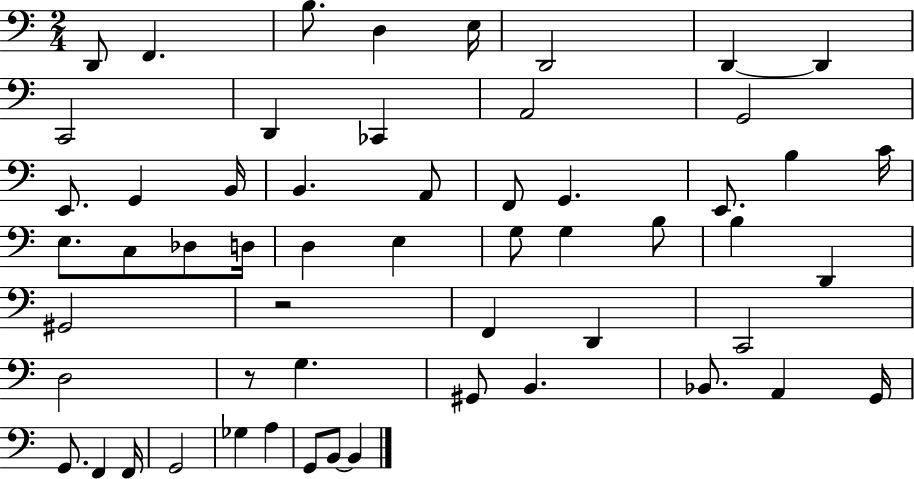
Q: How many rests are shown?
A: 2